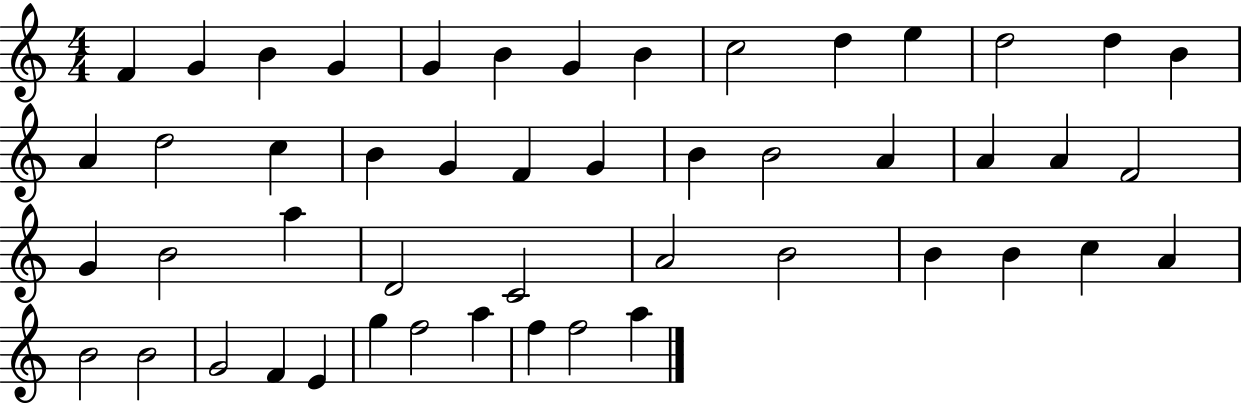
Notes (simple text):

F4/q G4/q B4/q G4/q G4/q B4/q G4/q B4/q C5/h D5/q E5/q D5/h D5/q B4/q A4/q D5/h C5/q B4/q G4/q F4/q G4/q B4/q B4/h A4/q A4/q A4/q F4/h G4/q B4/h A5/q D4/h C4/h A4/h B4/h B4/q B4/q C5/q A4/q B4/h B4/h G4/h F4/q E4/q G5/q F5/h A5/q F5/q F5/h A5/q